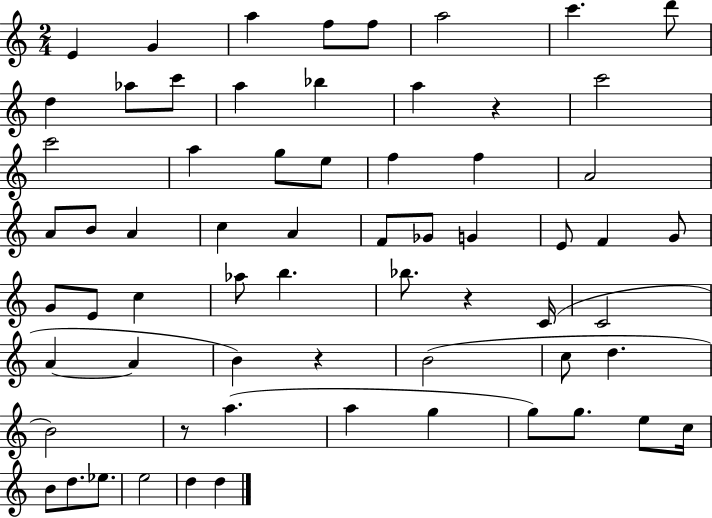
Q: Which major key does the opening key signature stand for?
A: C major